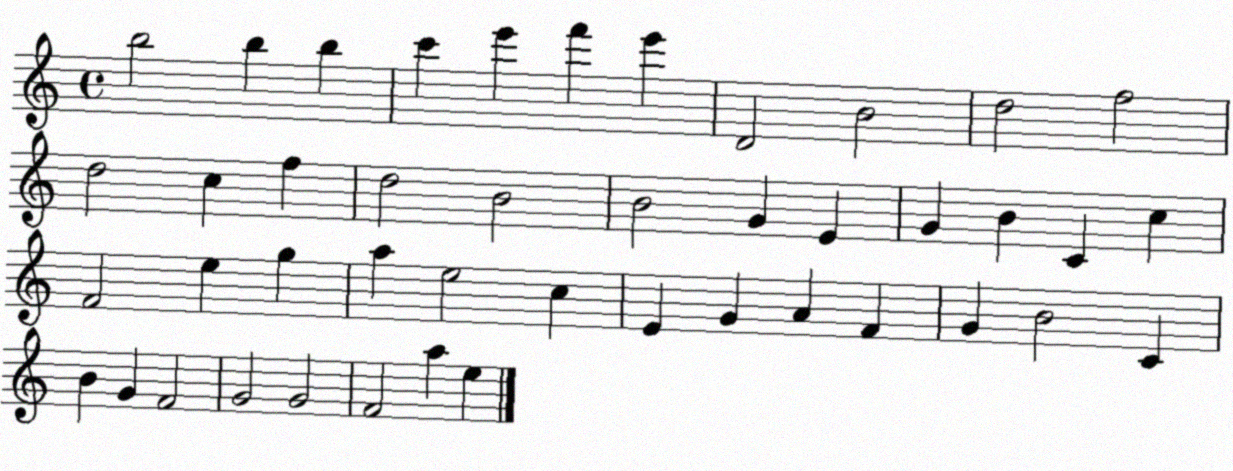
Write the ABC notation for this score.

X:1
T:
M:C
L:1/8
K:C
b4 b2 b2 | c'2 e'2 f'2 e'2 | D4 B4 | d4 f4 |
d4 c2 f2 | d4 B4 | B4 G2 E2 | G2 B2 C2 c2 |
F4 e2 g2 | a2 e4 c2 | E2 G2 A2 F2 | G2 B4 C2 |
B2 G2 F4 | G4 G4 | F4 a2 e2 |]